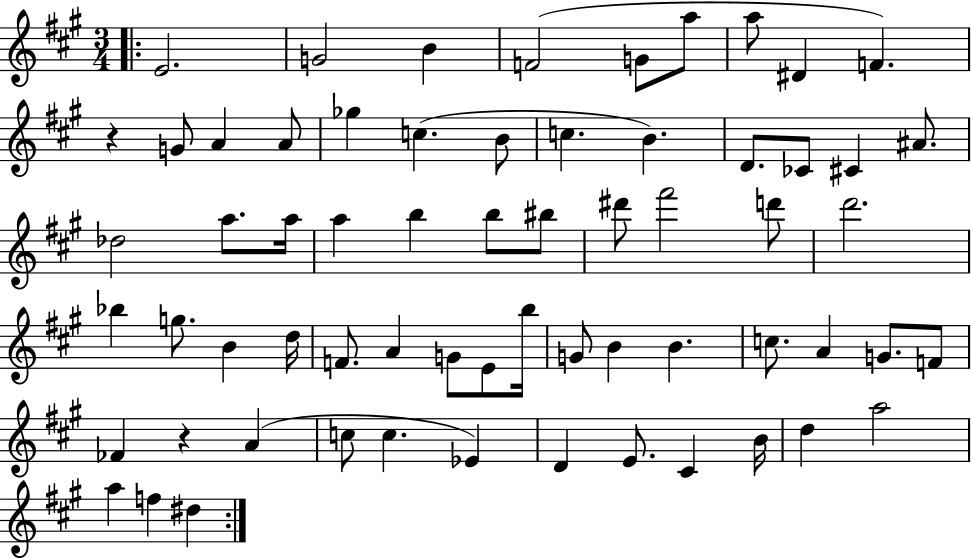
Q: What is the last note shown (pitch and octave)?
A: D#5